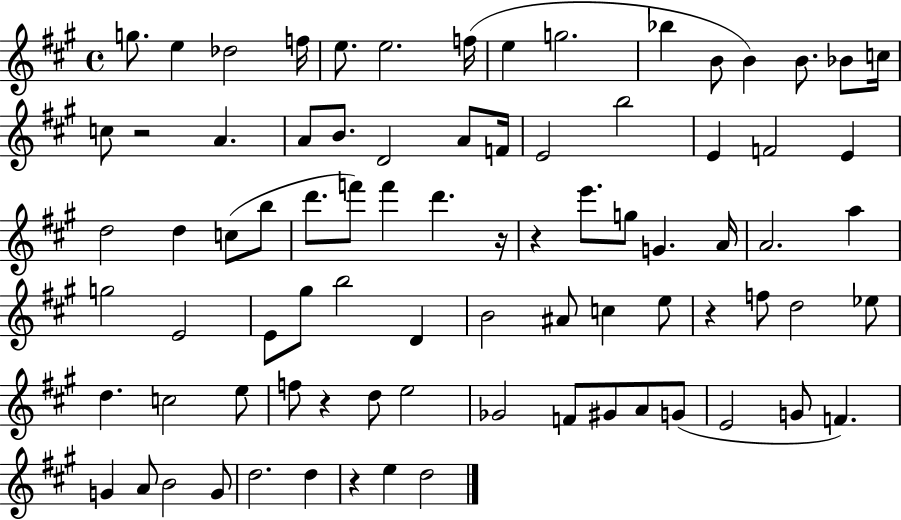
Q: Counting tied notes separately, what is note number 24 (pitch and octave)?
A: B5